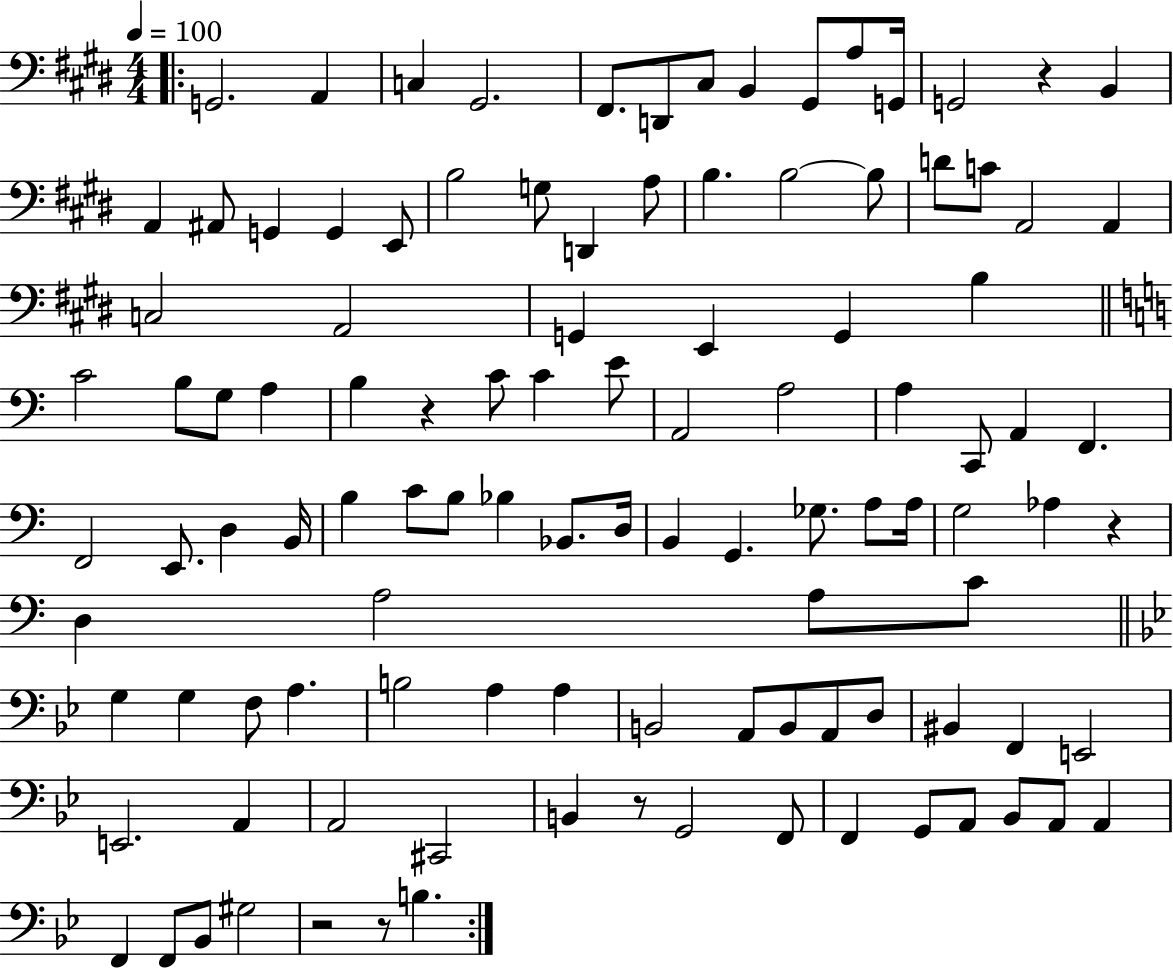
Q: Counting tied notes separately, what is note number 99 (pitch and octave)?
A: F2